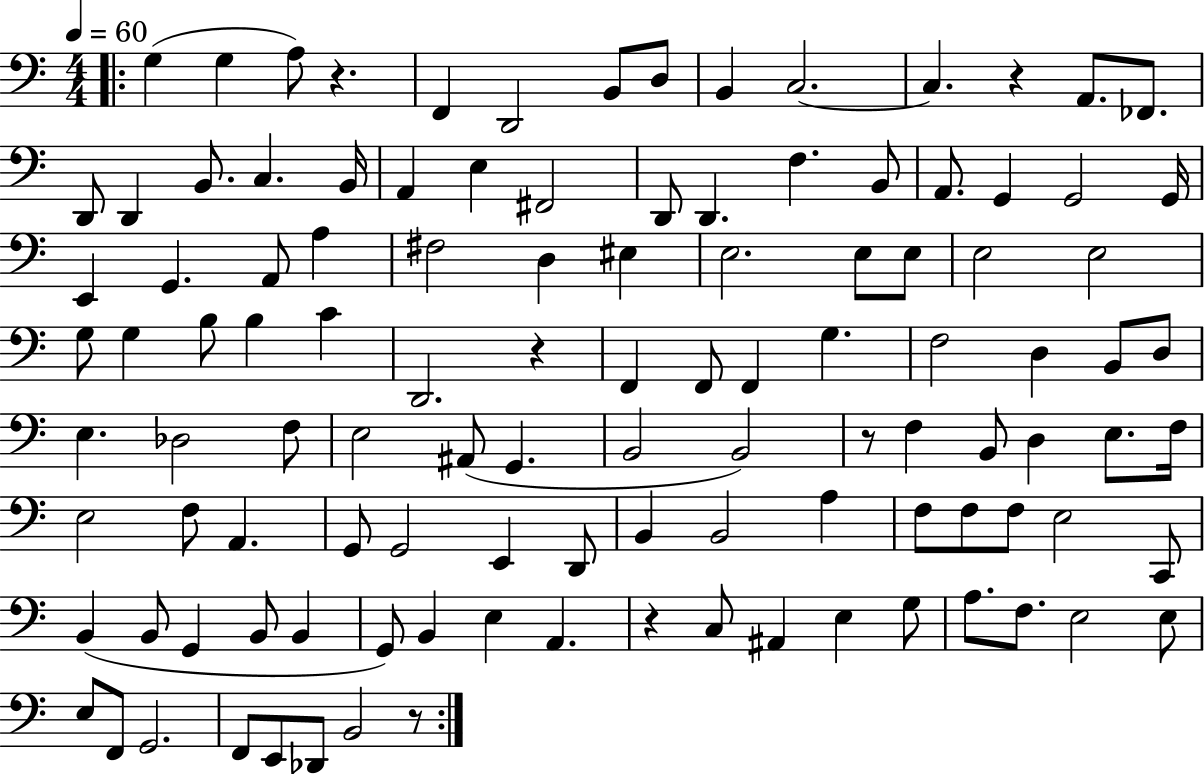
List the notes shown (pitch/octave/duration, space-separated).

G3/q G3/q A3/e R/q. F2/q D2/h B2/e D3/e B2/q C3/h. C3/q. R/q A2/e. Fb2/e. D2/e D2/q B2/e. C3/q. B2/s A2/q E3/q F#2/h D2/e D2/q. F3/q. B2/e A2/e. G2/q G2/h G2/s E2/q G2/q. A2/e A3/q F#3/h D3/q E#3/q E3/h. E3/e E3/e E3/h E3/h G3/e G3/q B3/e B3/q C4/q D2/h. R/q F2/q F2/e F2/q G3/q. F3/h D3/q B2/e D3/e E3/q. Db3/h F3/e E3/h A#2/e G2/q. B2/h B2/h R/e F3/q B2/e D3/q E3/e. F3/s E3/h F3/e A2/q. G2/e G2/h E2/q D2/e B2/q B2/h A3/q F3/e F3/e F3/e E3/h C2/e B2/q B2/e G2/q B2/e B2/q G2/e B2/q E3/q A2/q. R/q C3/e A#2/q E3/q G3/e A3/e. F3/e. E3/h E3/e E3/e F2/e G2/h. F2/e E2/e Db2/e B2/h R/e